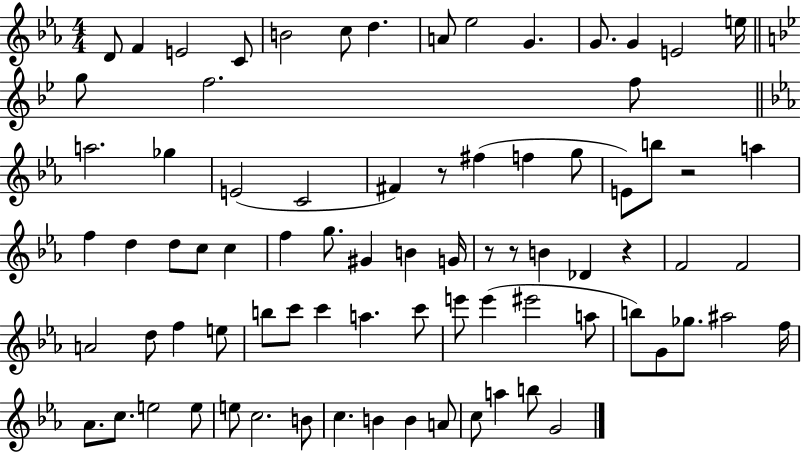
D4/e F4/q E4/h C4/e B4/h C5/e D5/q. A4/e Eb5/h G4/q. G4/e. G4/q E4/h E5/s G5/e F5/h. F5/e A5/h. Gb5/q E4/h C4/h F#4/q R/e F#5/q F5/q G5/e E4/e B5/e R/h A5/q F5/q D5/q D5/e C5/e C5/q F5/q G5/e. G#4/q B4/q G4/s R/e R/e B4/q Db4/q R/q F4/h F4/h A4/h D5/e F5/q E5/e B5/e C6/e C6/q A5/q. C6/e E6/e E6/q E#6/h A5/e B5/e G4/e Gb5/e. A#5/h F5/s Ab4/e. C5/e. E5/h E5/e E5/e C5/h. B4/e C5/q. B4/q B4/q A4/e C5/e A5/q B5/e G4/h